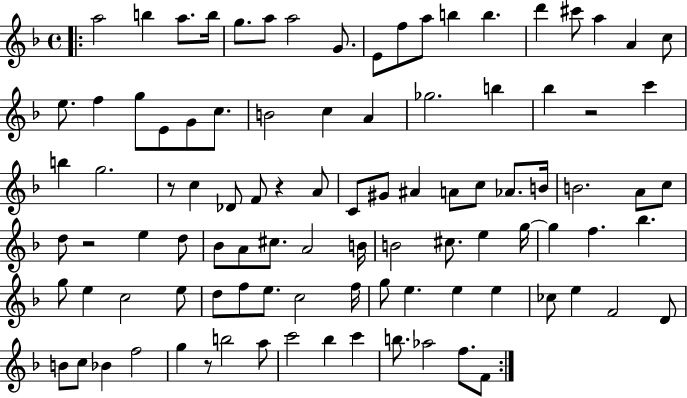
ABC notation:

X:1
T:
M:C
L:1/8
K:F
|: a4 =b2 a3/2 =b/2 | g3/2 a a4 G3/2 | E f a =b2 =b3 | d'2 ^c' a2 A2 =c |
e3/2 f2 g E G c3/2 | =B4 c2 A2 | _g6 =b2 | b2 z4 c'2 |
=b2 g6 | z c2 _D F z2 A | C ^G ^A2 =A c _A3/2 =B/2 | =B6 A c |
d z4 e2 d | B A ^c3/2 A4 =B/2 | =B4 ^c3/2 e2 g/2- | g2 f3 b3 |
g e2 c4 e | d f e3/2 c4 f/2 | g e3 e2 e2 | _c e2 F4 D |
=B c _B2 f4 | g2 z =b4 a | c'4 b2 c'2 | =b3/2 _a4 f3/2 F :|